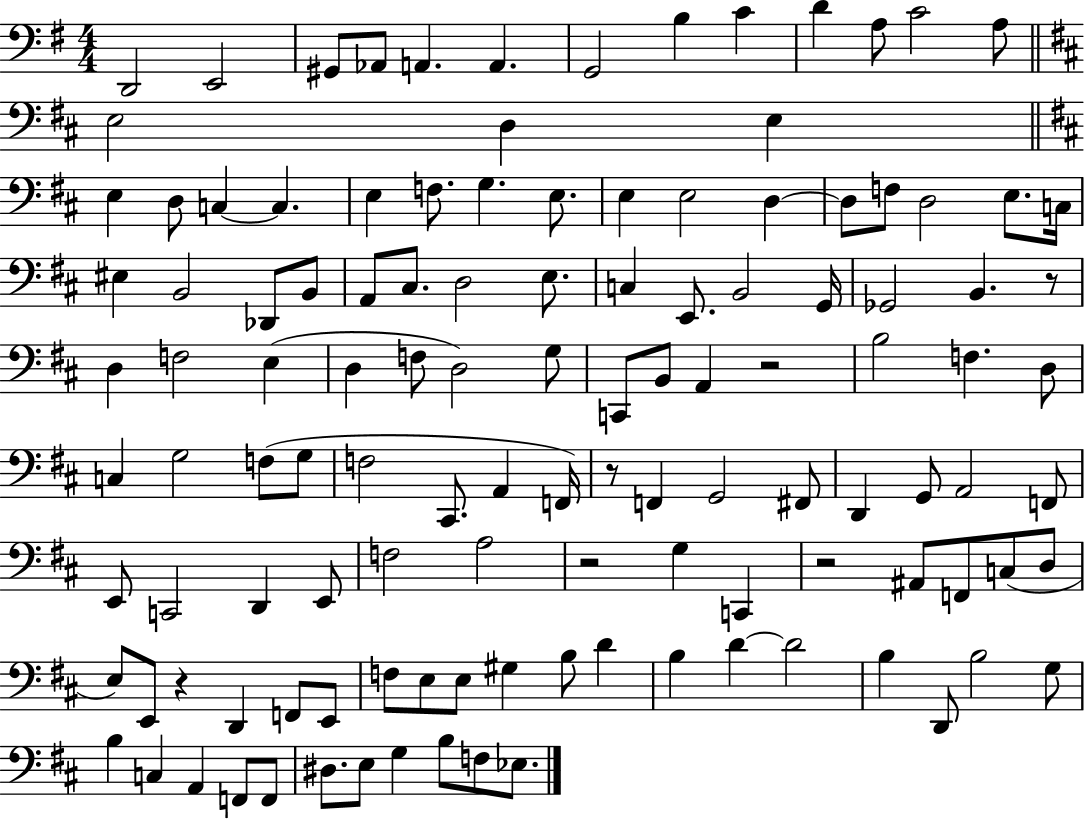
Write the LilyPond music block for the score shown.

{
  \clef bass
  \numericTimeSignature
  \time 4/4
  \key g \major
  d,2 e,2 | gis,8 aes,8 a,4. a,4. | g,2 b4 c'4 | d'4 a8 c'2 a8 | \break \bar "||" \break \key b \minor e2 d4 e4 | \bar "||" \break \key d \major e4 d8 c4~ c4. | e4 f8. g4. e8. | e4 e2 d4~ | d8 f8 d2 e8. c16 | \break eis4 b,2 des,8 b,8 | a,8 cis8. d2 e8. | c4 e,8. b,2 g,16 | ges,2 b,4. r8 | \break d4 f2 e4( | d4 f8 d2) g8 | c,8 b,8 a,4 r2 | b2 f4. d8 | \break c4 g2 f8( g8 | f2 cis,8. a,4 f,16) | r8 f,4 g,2 fis,8 | d,4 g,8 a,2 f,8 | \break e,8 c,2 d,4 e,8 | f2 a2 | r2 g4 c,4 | r2 ais,8 f,8 c8( d8 | \break e8) e,8 r4 d,4 f,8 e,8 | f8 e8 e8 gis4 b8 d'4 | b4 d'4~ d'2 | b4 d,8 b2 g8 | \break b4 c4 a,4 f,8 f,8 | dis8. e8 g4 b8 f8 ees8. | \bar "|."
}